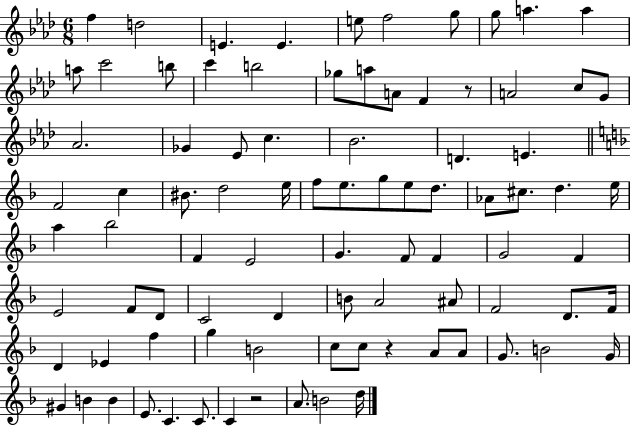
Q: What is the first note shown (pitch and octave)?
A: F5